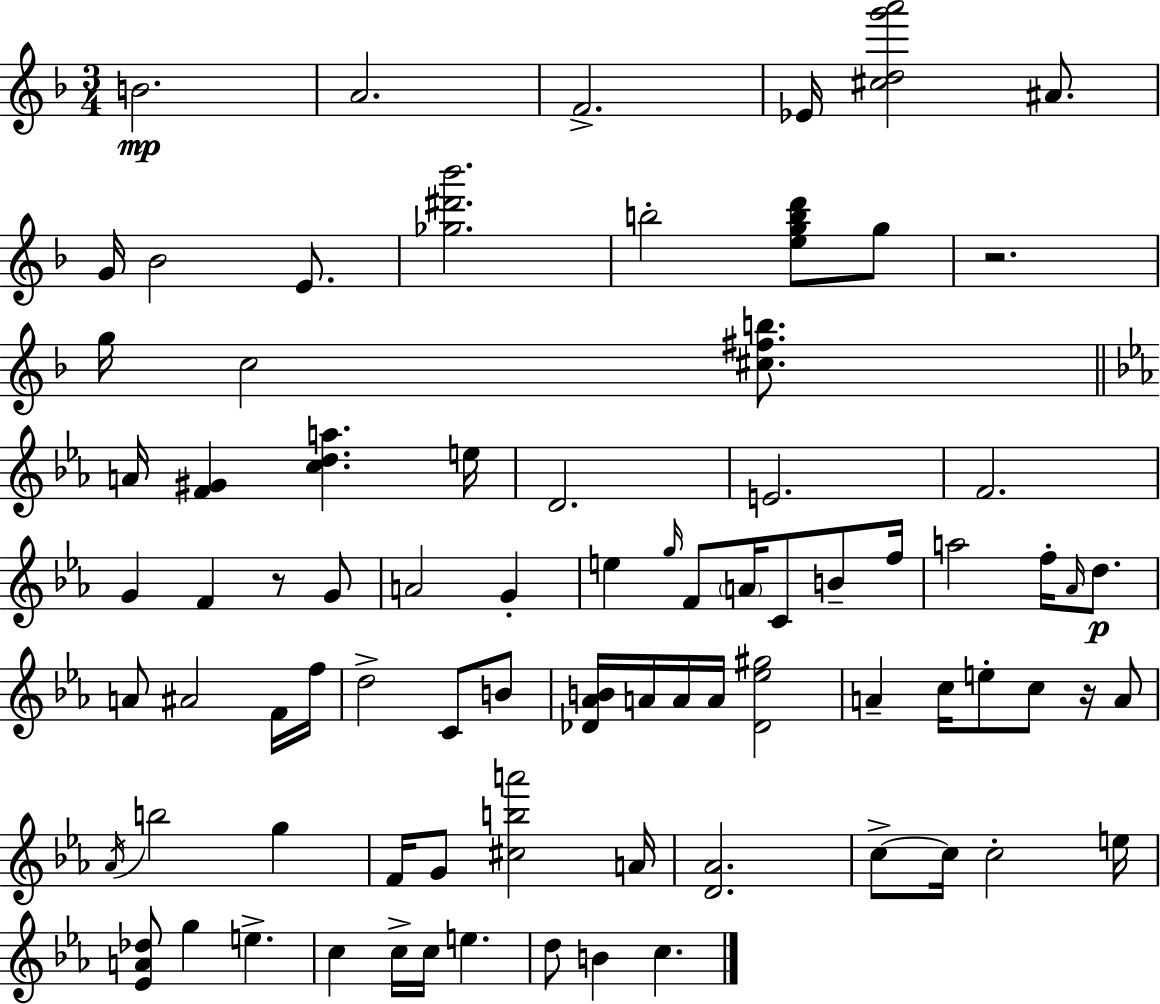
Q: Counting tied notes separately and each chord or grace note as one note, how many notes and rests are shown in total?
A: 81